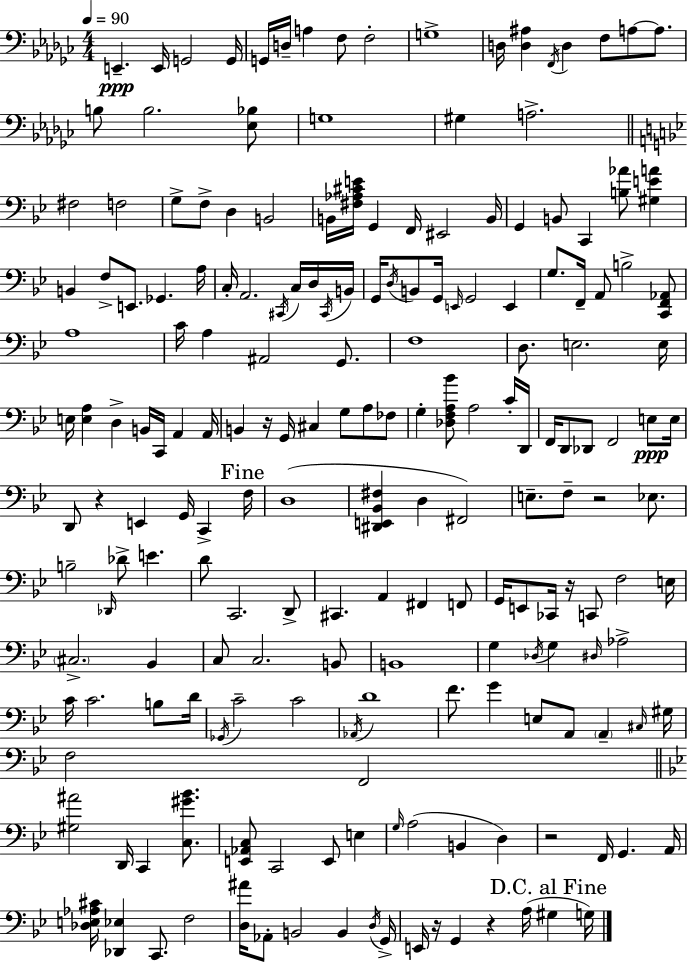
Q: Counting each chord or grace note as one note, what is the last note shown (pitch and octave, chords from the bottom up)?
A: G3